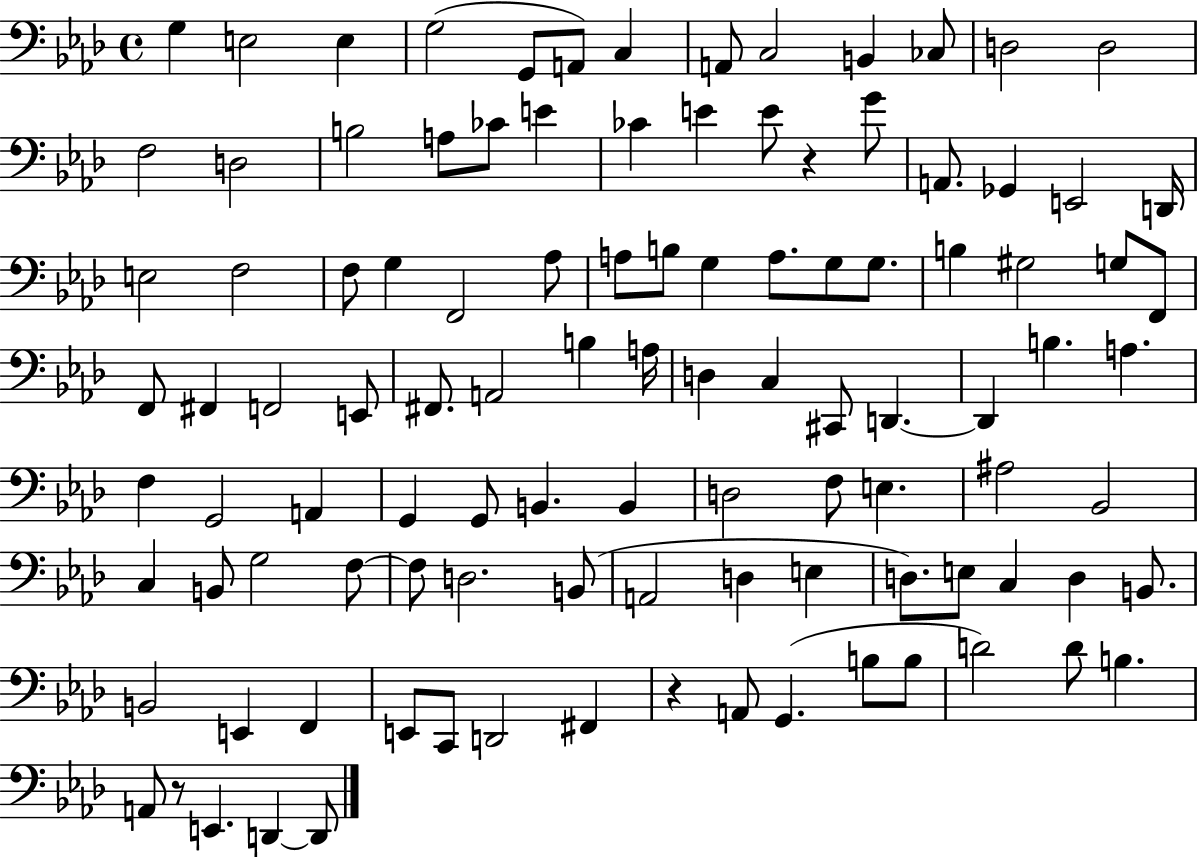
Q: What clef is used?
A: bass